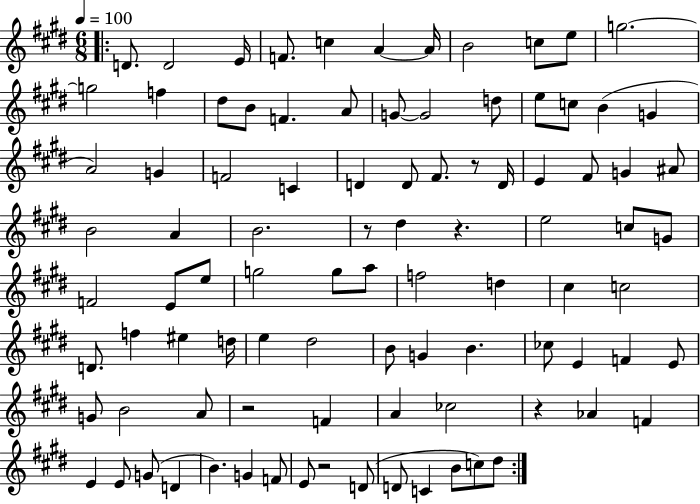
X:1
T:
M:6/8
L:1/8
Q:1/4=100
K:E
|: =D3/2 =D4 E/2 | =F3/2 =c2 A2- A/2 | B4 =c e | =g6- |
=g4 =f2 | d B =F3 A | =G- =G4 =d | e =c (B2 =G2 |
A4) =G2 | =F4 =C2 | =D2 =D F3/2 z =D/2 | E2 F =G2 ^A |
B4 A2 | B6 | z d2 z3 | e4 =c =G |
=F4 E e | =g4 =g a | =f4 =d2 | c2 =c4 |
=D3/2 =f2 ^e2 =d/2 | e2 d4 | B =G2 B3 | _c E2 =F2 E |
=G B4 A | z4 =F2 | A2 _c4 | z2 _A2 =F2 |
E2 E (=G =D2 | B3) =G2 =F | E z4 (=D | =D =C2 B =c) ^d :|